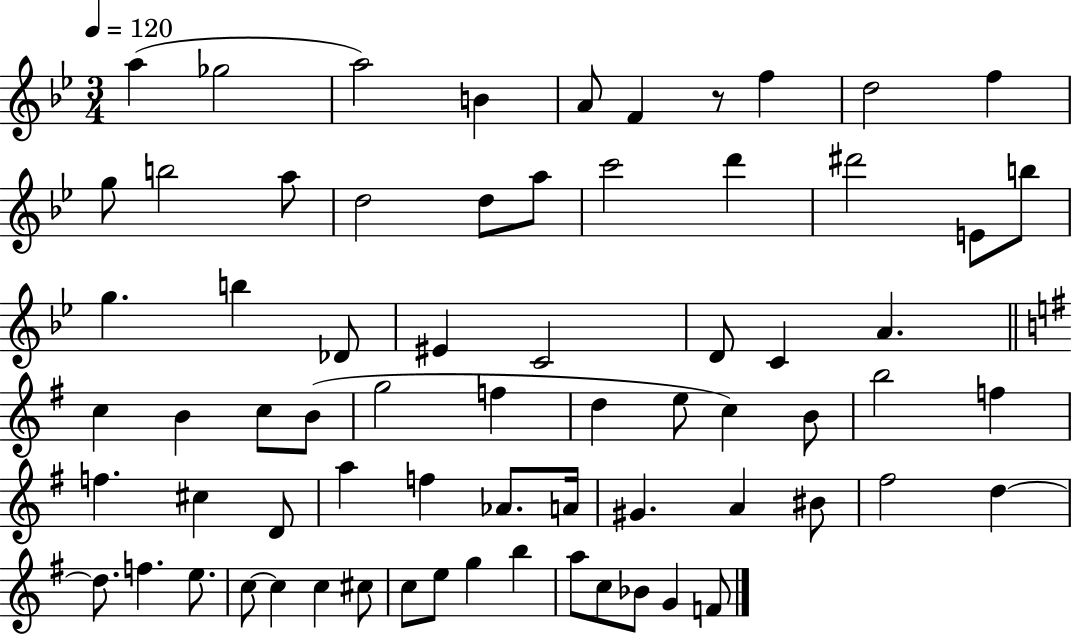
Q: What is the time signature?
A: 3/4